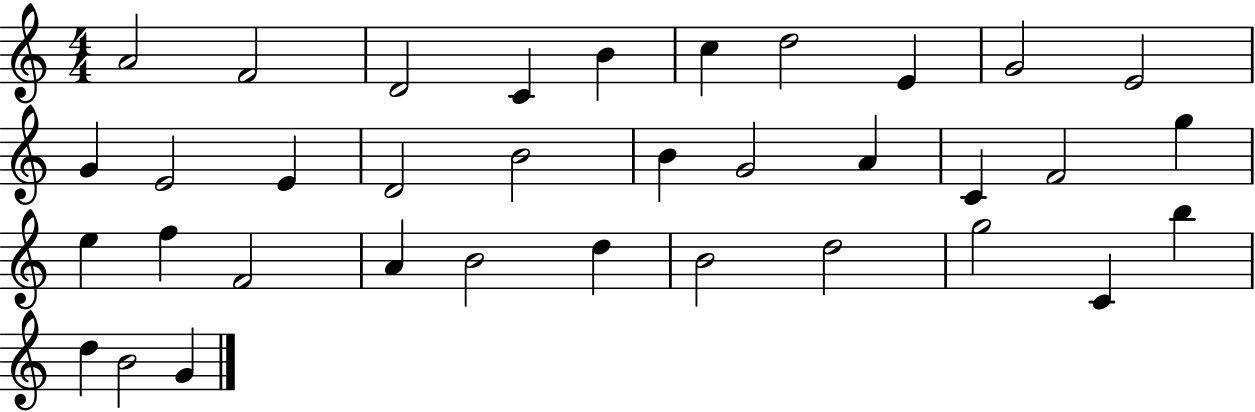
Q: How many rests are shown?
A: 0